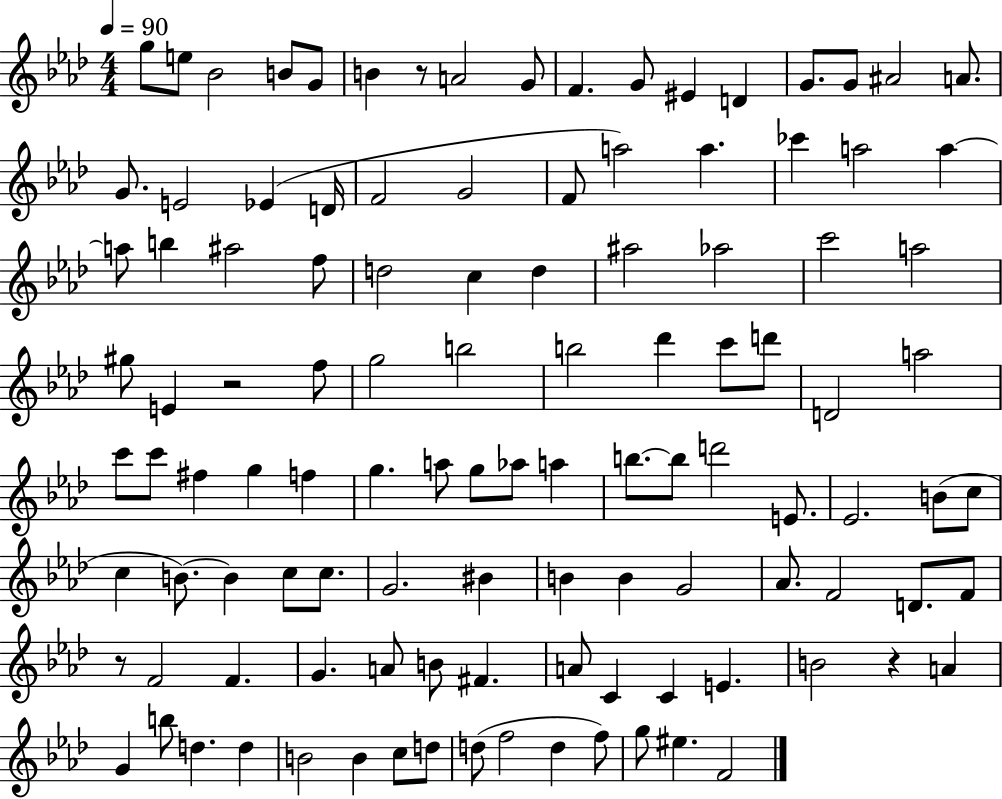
{
  \clef treble
  \numericTimeSignature
  \time 4/4
  \key aes \major
  \tempo 4 = 90
  g''8 e''8 bes'2 b'8 g'8 | b'4 r8 a'2 g'8 | f'4. g'8 eis'4 d'4 | g'8. g'8 ais'2 a'8. | \break g'8. e'2 ees'4( d'16 | f'2 g'2 | f'8 a''2) a''4. | ces'''4 a''2 a''4~ | \break a''8 b''4 ais''2 f''8 | d''2 c''4 d''4 | ais''2 aes''2 | c'''2 a''2 | \break gis''8 e'4 r2 f''8 | g''2 b''2 | b''2 des'''4 c'''8 d'''8 | d'2 a''2 | \break c'''8 c'''8 fis''4 g''4 f''4 | g''4. a''8 g''8 aes''8 a''4 | b''8.~ b''8 d'''2 e'8. | ees'2. b'8( c''8 | \break c''4 b'8.~) b'4 c''8 c''8. | g'2. bis'4 | b'4 b'4 g'2 | aes'8. f'2 d'8. f'8 | \break r8 f'2 f'4. | g'4. a'8 b'8 fis'4. | a'8 c'4 c'4 e'4. | b'2 r4 a'4 | \break g'4 b''8 d''4. d''4 | b'2 b'4 c''8 d''8 | d''8( f''2 d''4 f''8) | g''8 eis''4. f'2 | \break \bar "|."
}